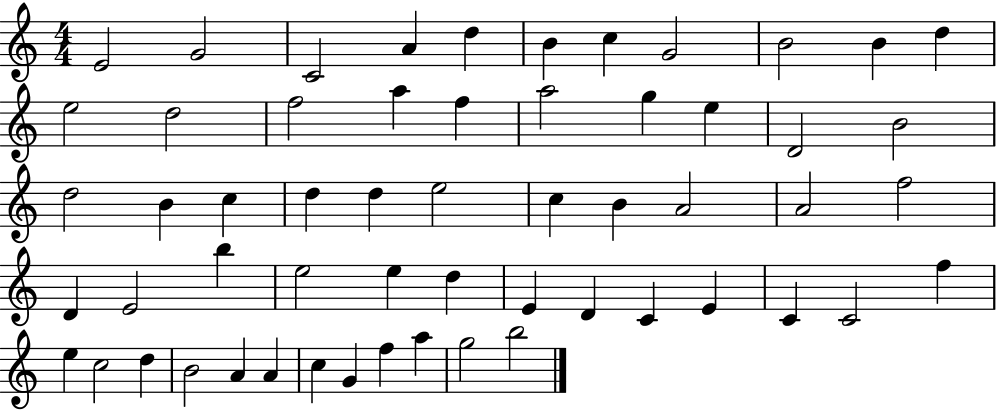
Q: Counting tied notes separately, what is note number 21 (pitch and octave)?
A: B4